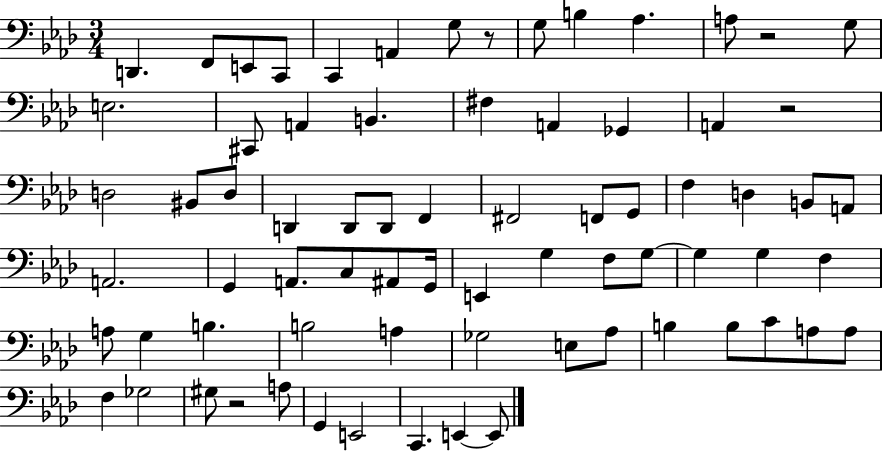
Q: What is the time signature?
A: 3/4